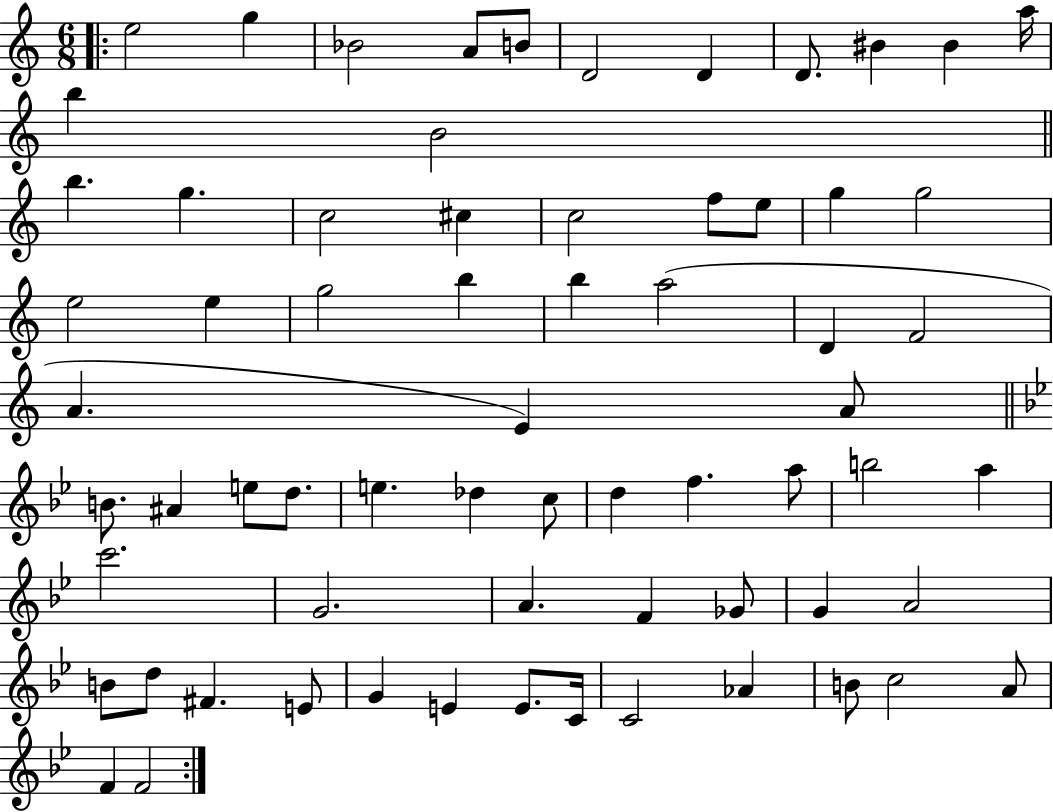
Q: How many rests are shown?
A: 0